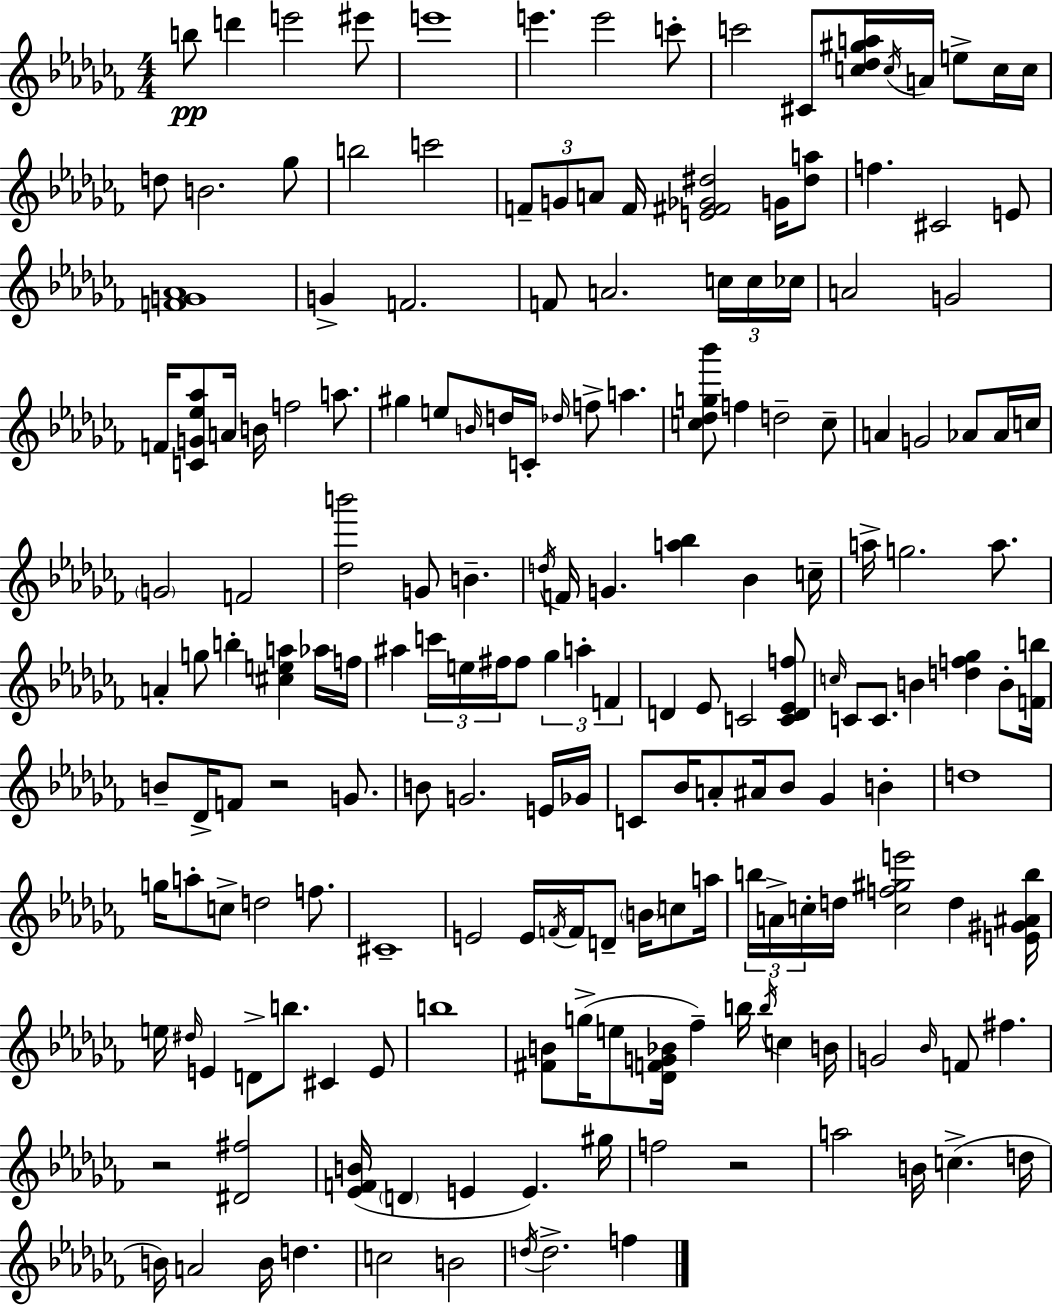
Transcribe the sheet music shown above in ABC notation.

X:1
T:
M:4/4
L:1/8
K:Abm
!pp!=b =d'2 =e'4 ^e' | =e'8 | =e'3 =e'4 .=c' | =c'4 ^C [=cd^g=a]/2 {/=c/2} =A/2 !accent!=e =c/2 =c/2 |
=d =B6 g | =b4 =c'4 | (3!tenuto!=F =G =A =F/2 [=E^F_G^d]4 =G/2 [^d=a] | =f3 ^C4 =E |
[=F=GA]8 | !accent!=G2 =F6 | =F =A6 (3=c/2 =c/2 _c/2 | =A4 =G4 |
=F/2 [=C=Gea] =A/2 =B/2 =f4 =a3/2 | ^g2 =e {=B/2} =d/2 .=C/2 {_d/2} !accent!=f =a3 | [=cd=gb'] =f2 !tenuto!=d4 !tenuto!=c | =A2 =G4 _A _A/2 =c/2 |
=G4 =F4 | [d=b']4 =G !tenuto!=B3 | {/=d/2} =F/2 =G3 [=ab]2 B2 !tenuto!=c/2 | !accent!=a/2 =g6 =a3/2 |
.=A2 =g .=b2 [^c=e=a]2 _a/2 =f/2 | ^a2 (3=c'/2 =e/2 ^f/2 ^f (3g2 .=a2 =F2 | =D2 E =C4 [=C=DE=f] | {=c/2} =C =C3/2 =B2 [=d=fg]2 .=B [=F=b]/2 |
!tenuto!=B !accent!D/2 =F z4 =G3/2 | =B =G6 =E/2 _G/2 | =C B/2 .=A ^A/2 B G2 .=B2 | =d8 |
=g/2 .=a !accent!=c =d4 =f3/2 | !tenuto!^C8 | =E4 =E/2 {/=F/2} =F/2 !tenuto!=D =B/2 =c =a/2 | (3=b/2 !accent!=A/2 .=c/2 =d/2 [=c=f^g=e']4 =d2 [=E^G^A=b]/2 |
=e/2 {^d/2} =E2 !accent!=D =b3/2 ^C2 =E | =b8 | [^F=B] (!accent!=g/2 =e [D=F=G_B]/2 !tenuto!_f2) =b/2 {/=b/2} =c2 =B/2 | =G4 {B/2} =F ^f3 |
z4 [^D^f]4 | ([E=F=B]/2 =D2 =E2 =E3) ^g/2 | =f4 z4 | =a4 =B/2 (!accent!=c3 =d/2 |
=B/2) =A4 =B/2 =d3 | =c4 =B4 | {/=d/2} !accent!=d6 =f2 |]